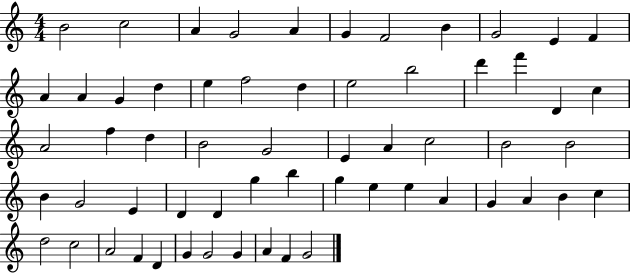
X:1
T:
M:4/4
L:1/8
K:C
B4 c4 | A2 G4 A2 | G2 F4 B2 | G4 E2 F2 |
A2 A2 G2 d2 | e2 f4 d2 | e4 b4 | d'2 f'2 D2 c2 |
A4 f2 d2 | B4 G4 | E2 A2 c4 | B4 B4 |
B2 G4 E2 | D2 D2 g2 b2 | g2 e2 e2 A2 | G2 A2 B2 c2 |
d4 c4 | A4 F2 D2 | G2 G4 G2 | A2 F2 G4 |]